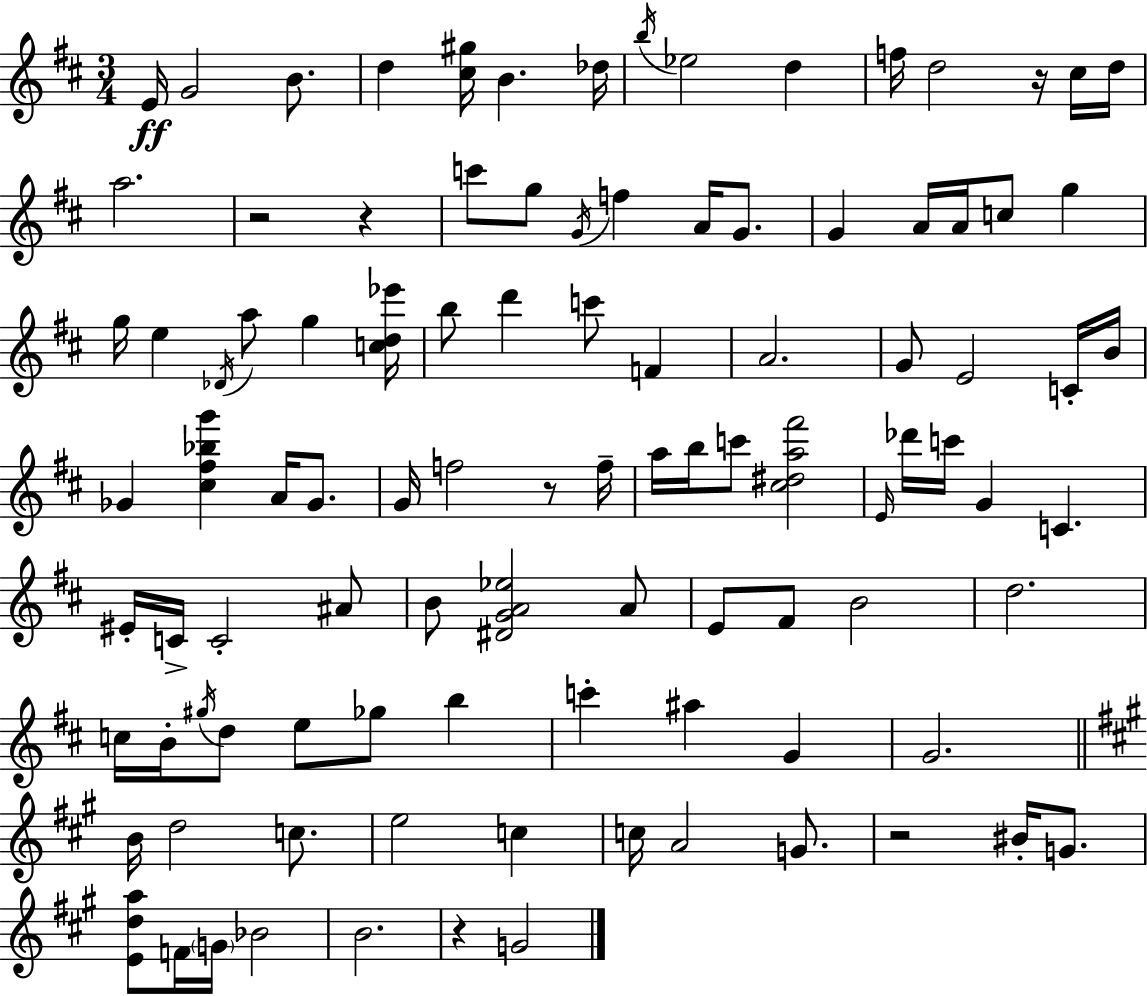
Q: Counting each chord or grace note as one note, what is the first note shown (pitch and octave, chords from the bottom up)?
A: E4